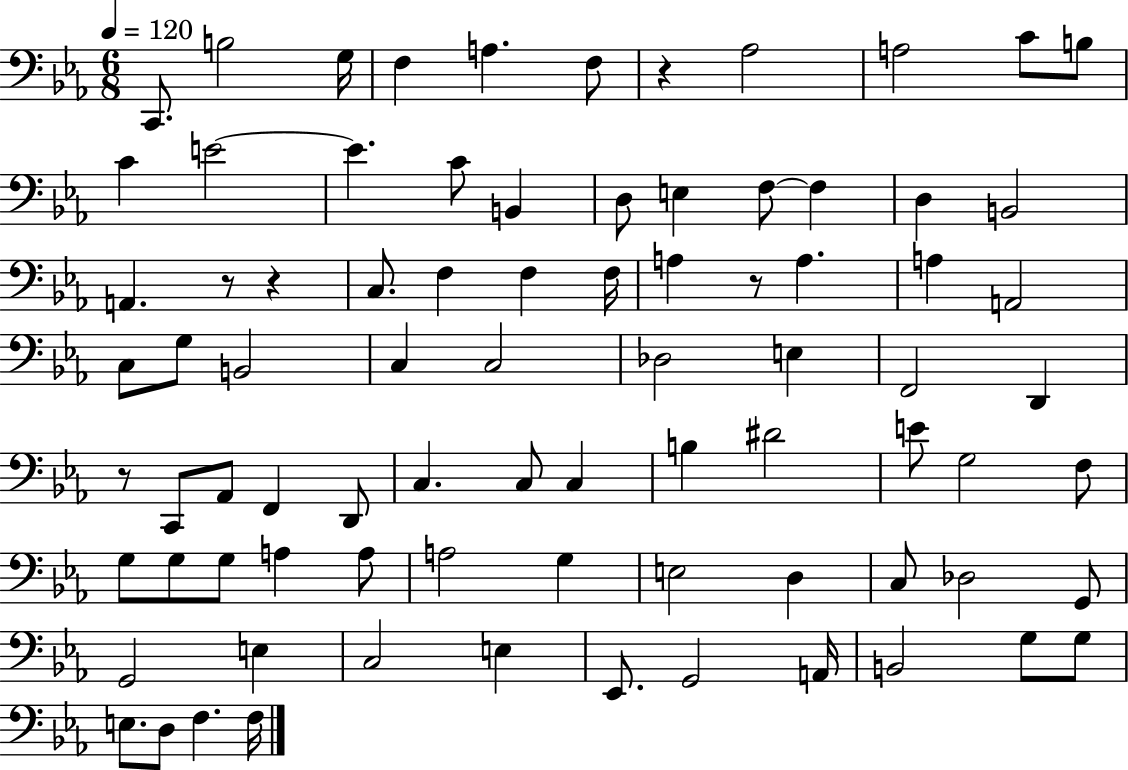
{
  \clef bass
  \numericTimeSignature
  \time 6/8
  \key ees \major
  \tempo 4 = 120
  c,8. b2 g16 | f4 a4. f8 | r4 aes2 | a2 c'8 b8 | \break c'4 e'2~ | e'4. c'8 b,4 | d8 e4 f8~ f4 | d4 b,2 | \break a,4. r8 r4 | c8. f4 f4 f16 | a4 r8 a4. | a4 a,2 | \break c8 g8 b,2 | c4 c2 | des2 e4 | f,2 d,4 | \break r8 c,8 aes,8 f,4 d,8 | c4. c8 c4 | b4 dis'2 | e'8 g2 f8 | \break g8 g8 g8 a4 a8 | a2 g4 | e2 d4 | c8 des2 g,8 | \break g,2 e4 | c2 e4 | ees,8. g,2 a,16 | b,2 g8 g8 | \break e8. d8 f4. f16 | \bar "|."
}